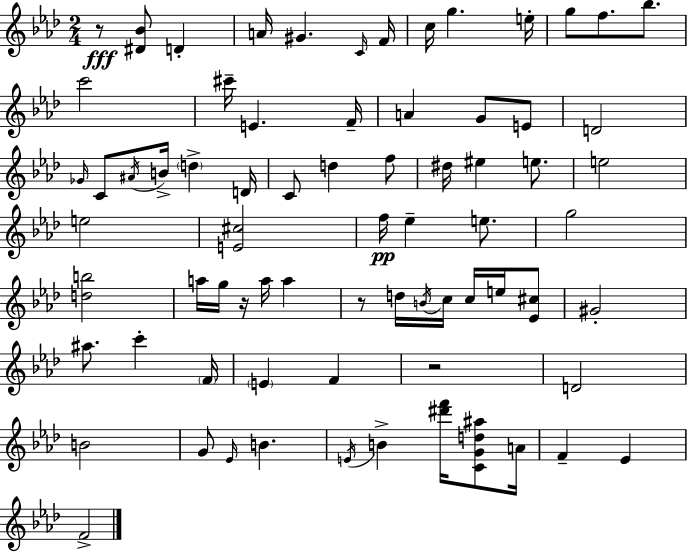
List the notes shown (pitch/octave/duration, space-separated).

R/e [D#4,Bb4]/e D4/q A4/s G#4/q. {C4/s} F4/s C5/s G5/q. E5/s G5/e F5/e. Bb5/e. C6/h C#6/s E4/q. F4/s A4/q G4/e E4/e D4/h {Gb4/s} C4/e {A#4/s} B4/s D5/q D4/s C4/e D5/q F5/e D#5/s E#5/q E5/e. E5/h E5/h [E4,C#5]/h F5/s Eb5/q E5/e. G5/h [D5,B5]/h A5/s G5/s R/s A5/s A5/q R/e D5/s {B4/s} C5/s C5/s E5/s [Eb4,C#5]/e G#4/h A#5/e. C6/q F4/s E4/q F4/q R/h D4/h B4/h G4/e {Eb4/s} B4/q. {E4/s} B4/q [D#6,F6]/s [C4,G4,D5,A#5]/e A4/s F4/q Eb4/q F4/h